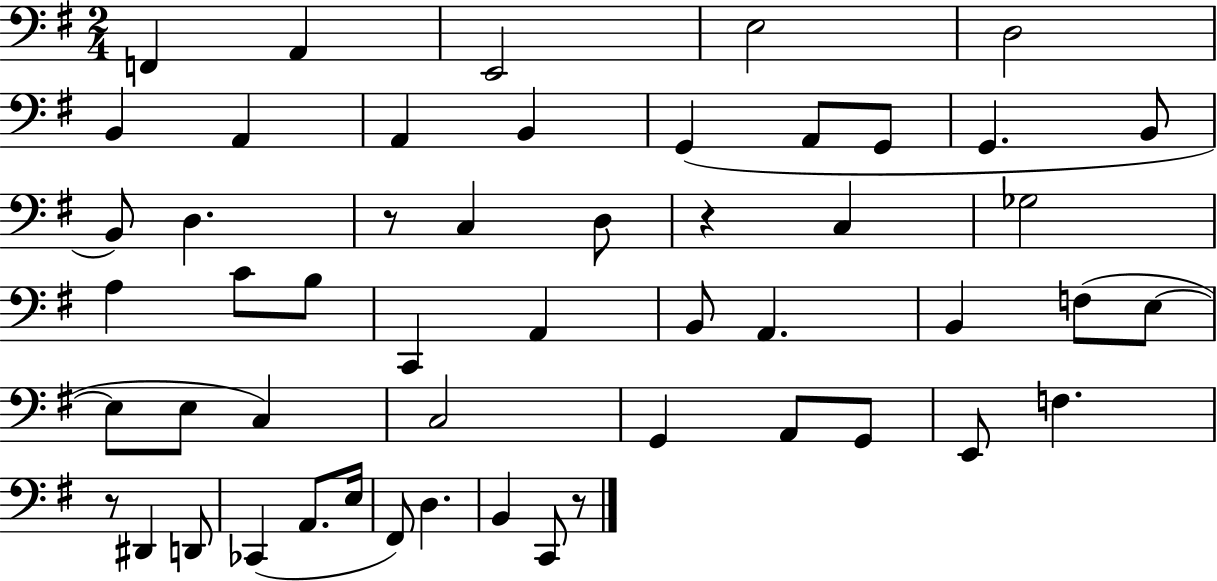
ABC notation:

X:1
T:
M:2/4
L:1/8
K:G clef=bass
=F,,2 A,,2 | E,,4 | E,4 | D,4 |
B,,2 A,,2 | A,,2 B,,2 | (G,,2 A,, G,, | G,,3 B,, |
B,,) D,3 | z C,2 D, | z2 C,2 | _G,4 |
A,2 C B, | C,,2 A,,2 | B,, A,,3 | B,,2 (=F, E,- |
E, E, C,2) | C,4 | G,,2 A,, G,, | E,, =F,3 |
z ^D,,2 =D,, | (_C,,2 A,,3/2 E,/2 | F,,) D,3 | B,,2 C,, z |]